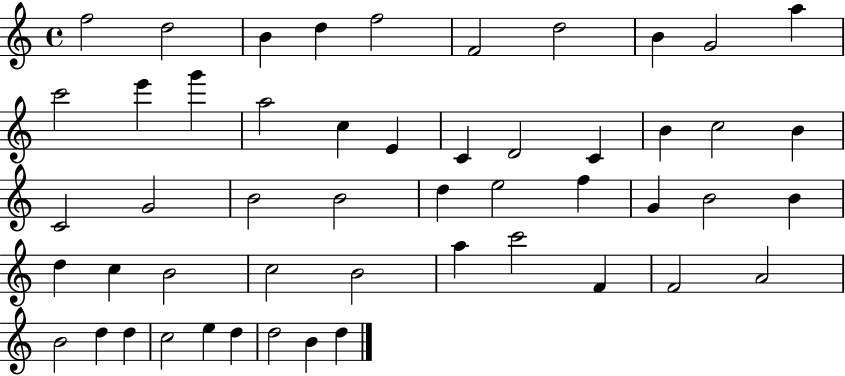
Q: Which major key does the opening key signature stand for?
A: C major